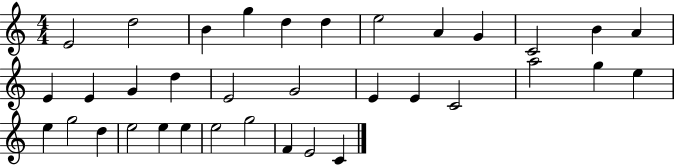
X:1
T:
M:4/4
L:1/8
K:C
E4 d4 | B2 g2 d2 d2 | e4 A2 G2 | C4 B2 A2 |
E2 E2 G2 d2 | E4 G4 | E2 E2 C4 | a4 g2 e2 |
e2 g4 d2 | e4 e2 e2 | e4 g4 | F2 E4 C2 |]